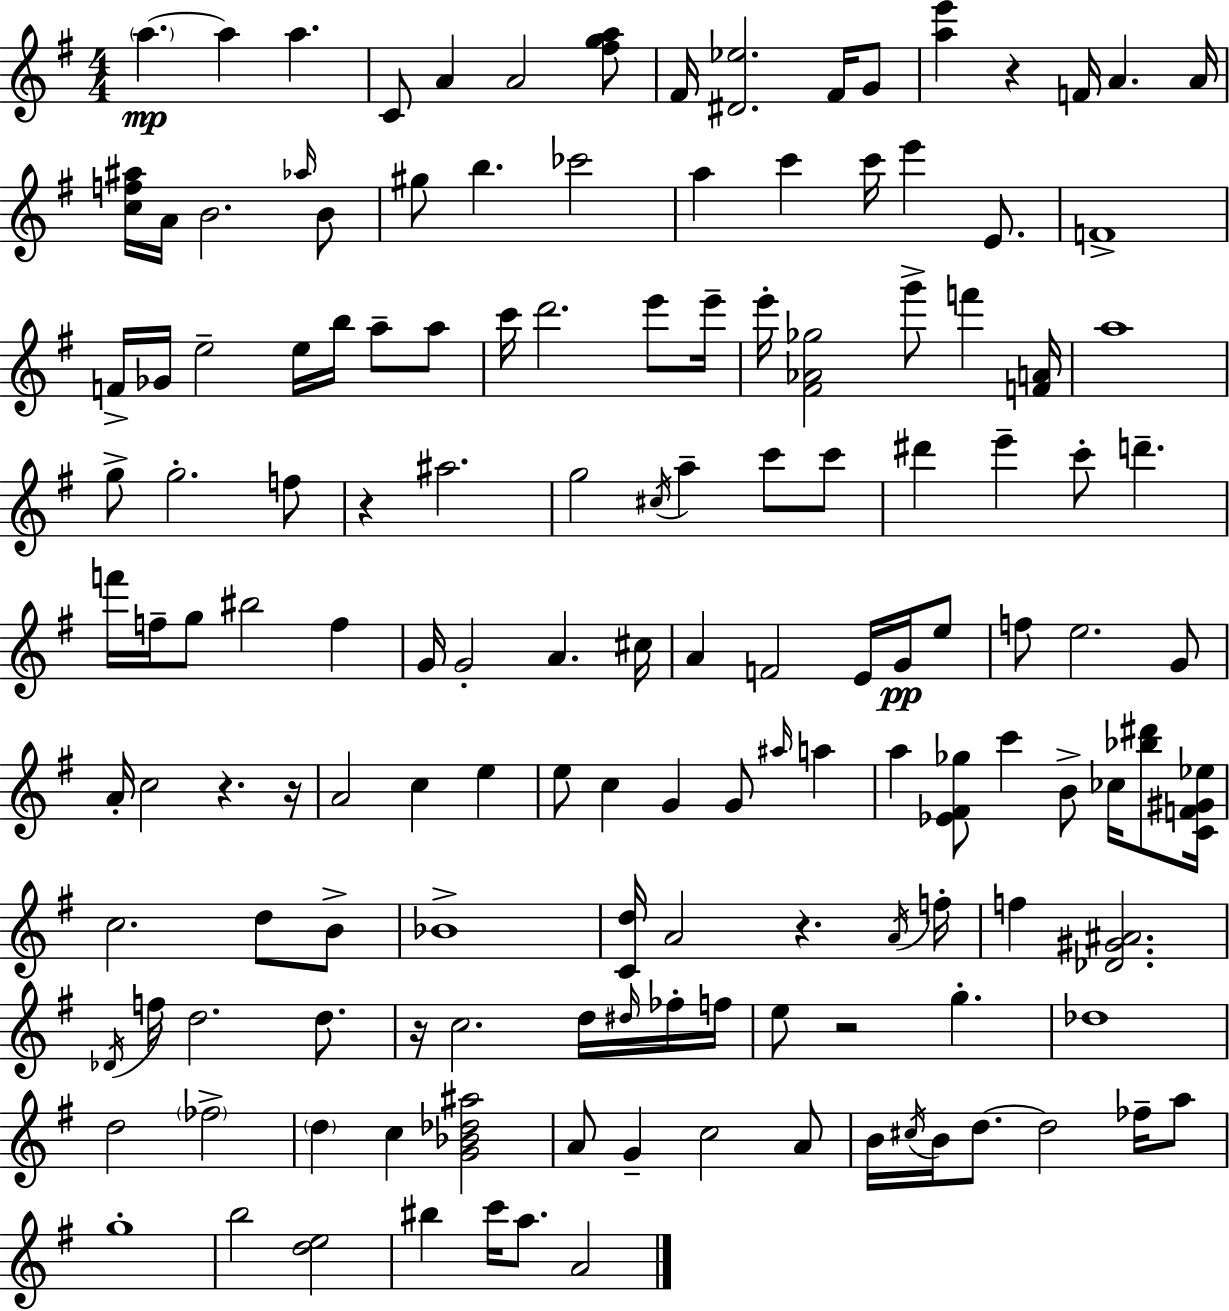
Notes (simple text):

A5/q. A5/q A5/q. C4/e A4/q A4/h [F#5,G5,A5]/e F#4/s [D#4,Eb5]/h. F#4/s G4/e [A5,E6]/q R/q F4/s A4/q. A4/s [C5,F5,A#5]/s A4/s B4/h. {Ab5/s} B4/e G#5/e B5/q. Cb6/h A5/q C6/q C6/s E6/q E4/e. F4/w F4/s Gb4/s E5/h E5/s B5/s A5/e A5/e C6/s D6/h. E6/e E6/s E6/s [F#4,Ab4,Gb5]/h G6/e F6/q [F4,A4]/s A5/w G5/e G5/h. F5/e R/q A#5/h. G5/h {C#5/s} A5/q C6/e C6/e D#6/q E6/q C6/e D6/q. F6/s F5/s G5/e B#5/h F5/q G4/s G4/h A4/q. C#5/s A4/q F4/h E4/s G4/s E5/e F5/e E5/h. G4/e A4/s C5/h R/q. R/s A4/h C5/q E5/q E5/e C5/q G4/q G4/e {A#5/s} A5/q A5/q [Eb4,F#4,Gb5]/e C6/q B4/e Cb5/s [Bb5,D#6]/e [C4,F4,G#4,Eb5]/s C5/h. D5/e B4/e Bb4/w [C4,D5]/s A4/h R/q. {A4/s} F5/s F5/q [Db4,G#4,A#4]/h. {Db4/s} F5/s D5/h. D5/e. R/s C5/h. D5/s {D#5/s} Fb5/s F5/s E5/e R/h G5/q. Db5/w D5/h Fb5/h D5/q C5/q [G4,Bb4,Db5,A#5]/h A4/e G4/q C5/h A4/e B4/s {C#5/s} B4/s D5/e. D5/h Fb5/s A5/e G5/w B5/h [D5,E5]/h B#5/q C6/s A5/e. A4/h